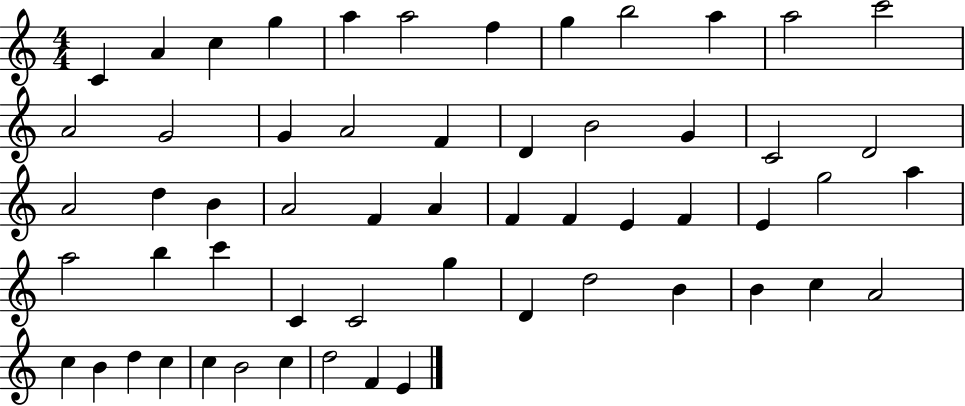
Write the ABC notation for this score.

X:1
T:
M:4/4
L:1/8
K:C
C2 A2 c2 g2 | a2 a4 f2 | g2 b4 a2 | a4 c'4 |
A4 G4 | G2 A4 F2 | D2 B4 G2 | C4 D4 |
A4 d2 B2 | A4 F2 A2 | F2 F2 E2 F2 | E2 g4 a2 |
a4 b2 c'2 | C2 C4 g2 | D2 d4 B2 | B2 c2 A4 |
c2 B2 d2 c2 | c2 B4 c2 | d4 F2 E2 |]